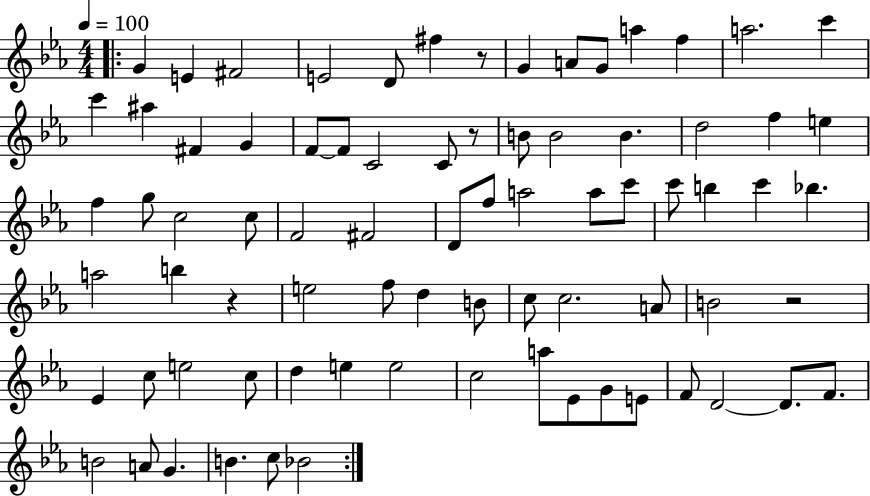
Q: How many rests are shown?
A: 4